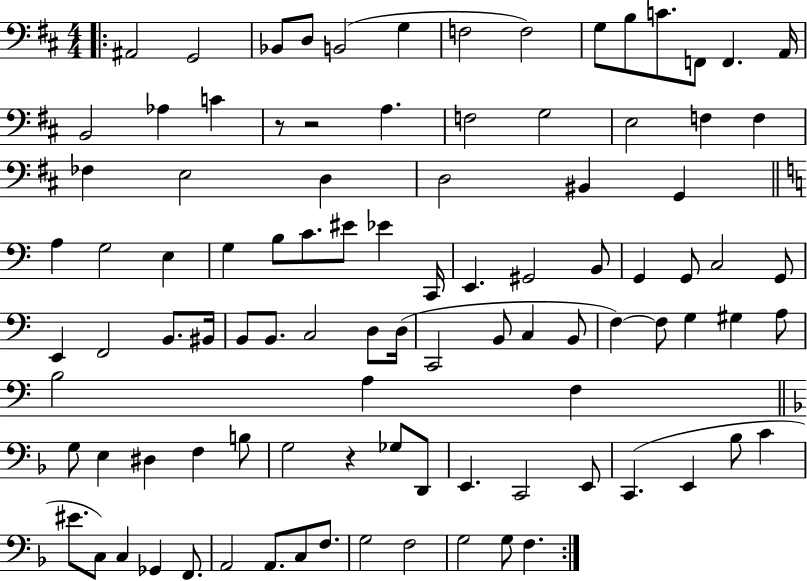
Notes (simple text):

A#2/h G2/h Bb2/e D3/e B2/h G3/q F3/h F3/h G3/e B3/e C4/e. F2/e F2/q. A2/s B2/h Ab3/q C4/q R/e R/h A3/q. F3/h G3/h E3/h F3/q F3/q Fb3/q E3/h D3/q D3/h B#2/q G2/q A3/q G3/h E3/q G3/q B3/e C4/e. E#4/e Eb4/q C2/s E2/q. G#2/h B2/e G2/q G2/e C3/h G2/e E2/q F2/h B2/e. B#2/s B2/e B2/e. C3/h D3/e D3/s C2/h B2/e C3/q B2/e F3/q F3/e G3/q G#3/q A3/e B3/h A3/q F3/q G3/e E3/q D#3/q F3/q B3/e G3/h R/q Gb3/e D2/e E2/q. C2/h E2/e C2/q. E2/q Bb3/e C4/q E#4/e. C3/e C3/q Gb2/q F2/e. A2/h A2/e. C3/e F3/e. G3/h F3/h G3/h G3/e F3/q.